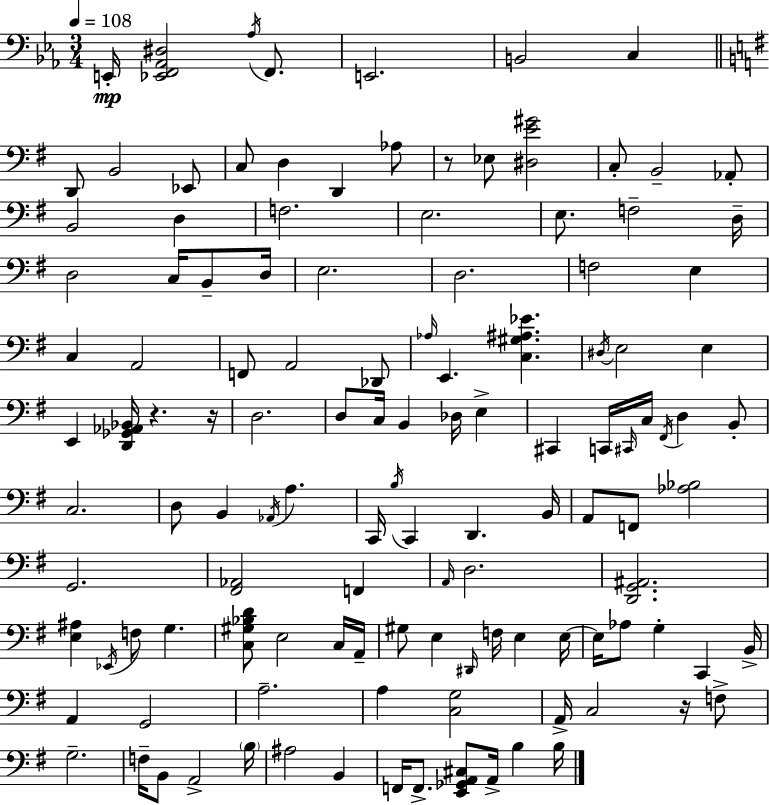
E2/s [Eb2,F2,Ab2,D#3]/h {Ab3/s} F2/e. E2/h. B2/h C3/q D2/e B2/h Eb2/e C3/e D3/q D2/q Ab3/e R/e Eb3/e [D#3,E4,G#4]/h C3/e B2/h Ab2/e B2/h D3/q F3/h. E3/h. E3/e. F3/h D3/s D3/h C3/s B2/e D3/s E3/h. D3/h. F3/h E3/q C3/q A2/h F2/e A2/h Db2/e {Ab3/s} E2/q. [C3,G#3,A#3,Eb4]/q. {D#3/s} E3/h E3/q E2/q [D2,Gb2,Ab2,Bb2]/s R/q. R/s D3/h. D3/e C3/s B2/q Db3/s E3/q C#2/q C2/s {C#2/s} C3/s {F#2/s} D3/q B2/e C3/h. D3/e B2/q {Ab2/s} A3/q. C2/s {B3/s} C2/q D2/q. B2/s A2/e F2/e [Ab3,Bb3]/h G2/h. [F#2,Ab2]/h F2/q {A2/s} D3/h. [D2,G2,A#2]/h. [E3,A#3]/q {Eb2/s} F3/e G3/q. [C3,G#3,Bb3,D4]/e E3/h C3/s A2/s G#3/e E3/q {D#2/s} F3/s E3/q E3/s E3/s Ab3/e G3/q C2/q B2/s A2/q G2/h A3/h. A3/q [C3,G3]/h A2/s C3/h R/s F3/e G3/h. F3/s B2/e A2/h B3/s A#3/h B2/q F2/s F2/e. [E2,Gb2,A2,C#3]/e A2/s B3/q B3/s